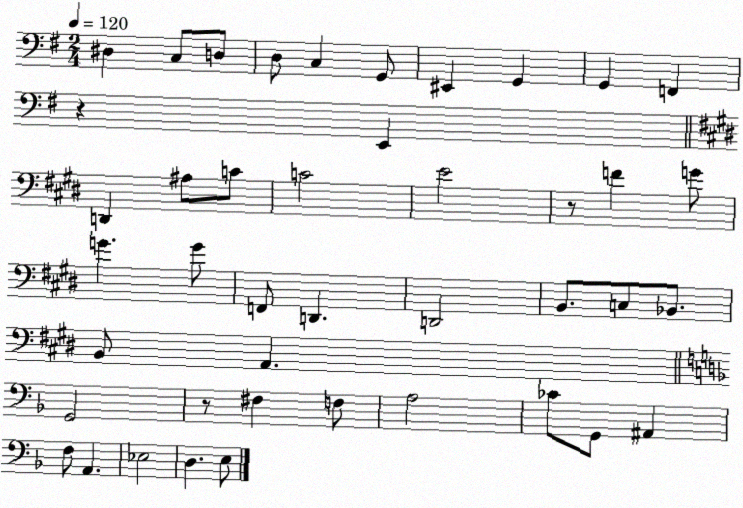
X:1
T:
M:2/4
L:1/8
Q:1/4=120
K:G clef=bass
^D,2 C, =D, | D, C,2 G,, | ^E,,2 G,,2 | G,,2 =F,,2 |
z2 E,,2 ||
K:E clef=bass
=D,,2 ^A, =C | =C4 | E4 | z =F2 =G |
=G3 =G | =F,, =D,,3 | =D,,4 | B,,3/2 =C, _B,,3/2 |
B,, A,,3 ||
K:F clef=bass
G,,4 | z ^F,2 =F, | A,4 | _C G,, ^A,,2 |
F, A,,3 | _E,4 | D,3 E, |]